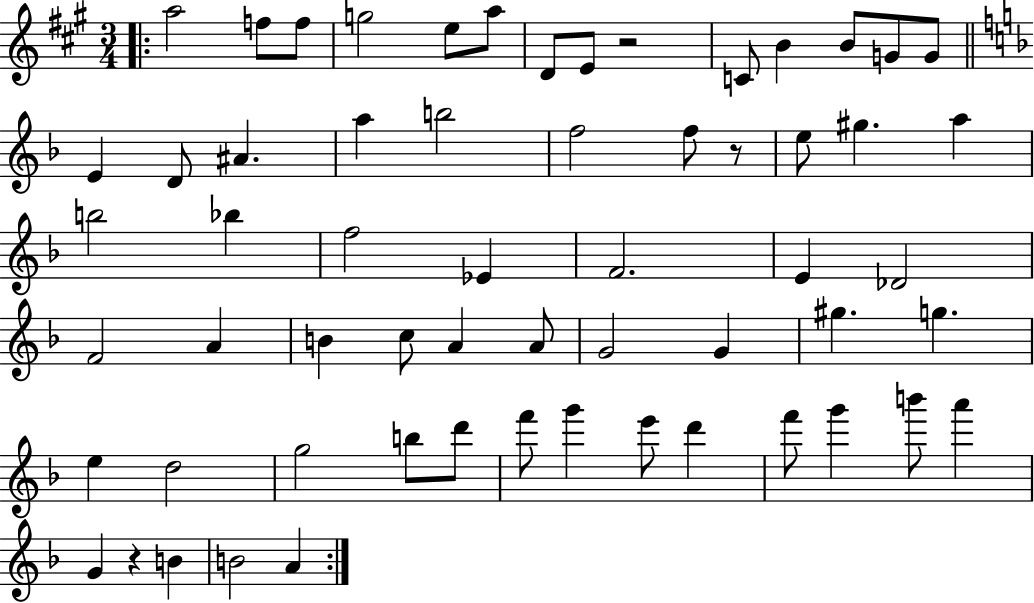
A5/h F5/e F5/e G5/h E5/e A5/e D4/e E4/e R/h C4/e B4/q B4/e G4/e G4/e E4/q D4/e A#4/q. A5/q B5/h F5/h F5/e R/e E5/e G#5/q. A5/q B5/h Bb5/q F5/h Eb4/q F4/h. E4/q Db4/h F4/h A4/q B4/q C5/e A4/q A4/e G4/h G4/q G#5/q. G5/q. E5/q D5/h G5/h B5/e D6/e F6/e G6/q E6/e D6/q F6/e G6/q B6/e A6/q G4/q R/q B4/q B4/h A4/q